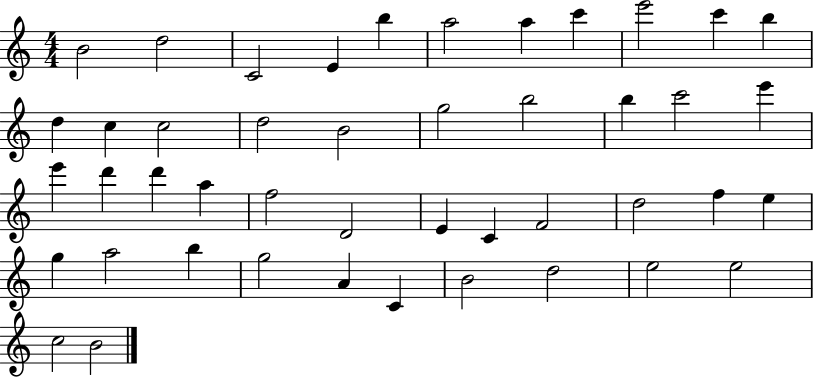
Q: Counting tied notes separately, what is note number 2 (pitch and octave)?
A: D5